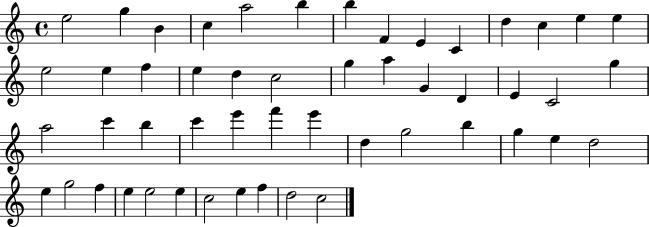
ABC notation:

X:1
T:
M:C
L:1/8
K:C
e4 g2 B2 | c2 a4 b2 | b2 F2 E2 C2 | d2 c2 e2 e2 |
e4 e2 f2 | e2 d2 c4 | g2 a2 G2 D2 | E2 C4 g2 |
a4 c'2 b2 | c'2 e'2 f'2 e'2 | d2 g4 b2 | g2 e2 d4 |
e2 g4 f2 | e2 e4 e2 | c4 e2 f2 | d4 c4 |]